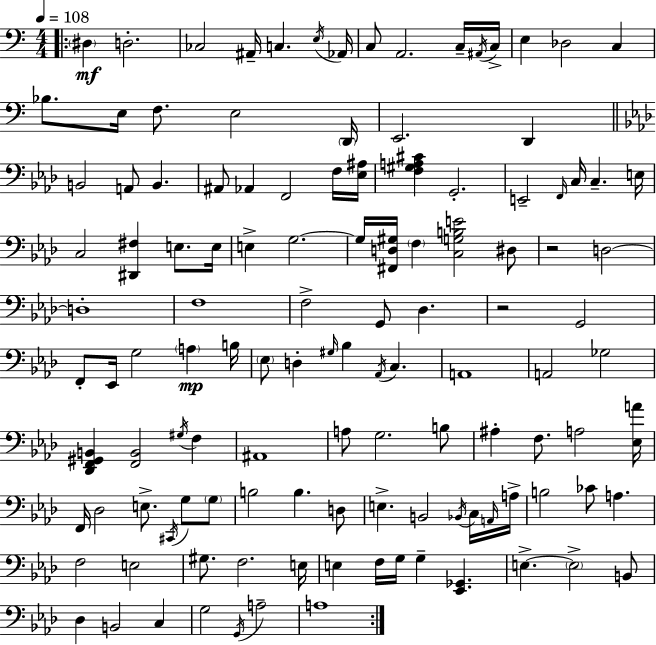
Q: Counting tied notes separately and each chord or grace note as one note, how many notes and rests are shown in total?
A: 121